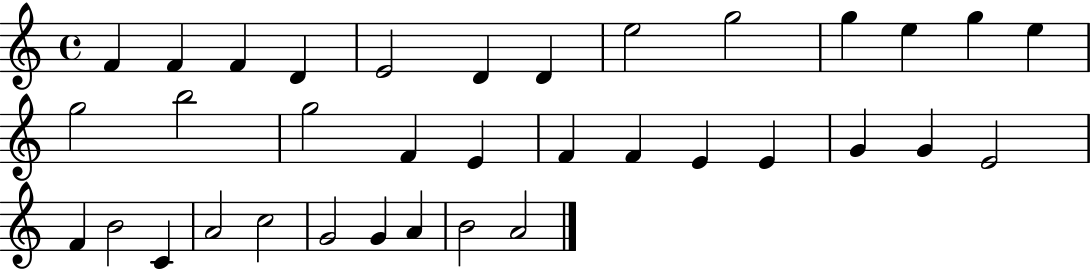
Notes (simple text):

F4/q F4/q F4/q D4/q E4/h D4/q D4/q E5/h G5/h G5/q E5/q G5/q E5/q G5/h B5/h G5/h F4/q E4/q F4/q F4/q E4/q E4/q G4/q G4/q E4/h F4/q B4/h C4/q A4/h C5/h G4/h G4/q A4/q B4/h A4/h